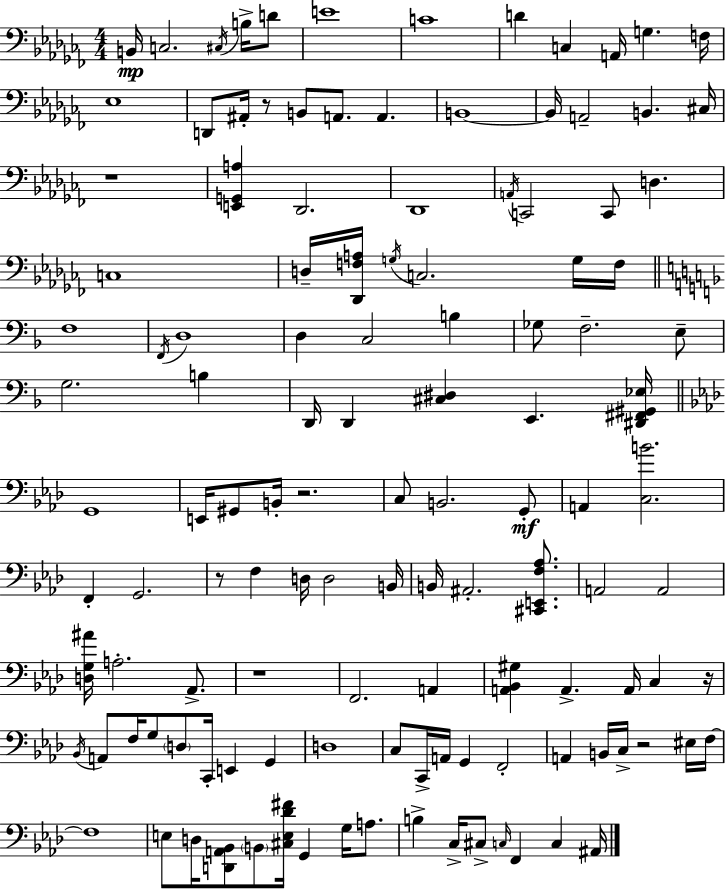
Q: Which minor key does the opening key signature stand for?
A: Ab minor